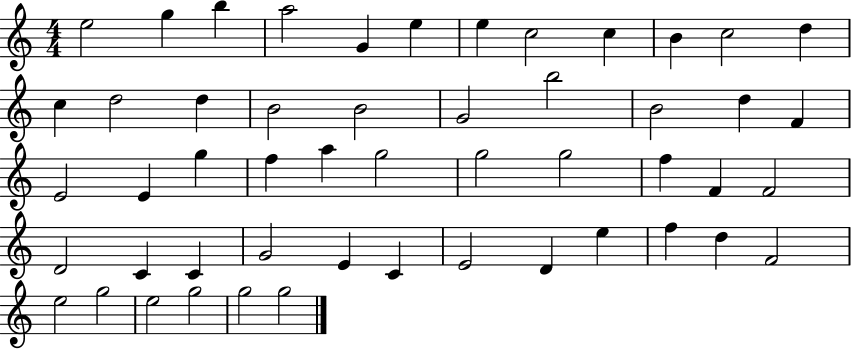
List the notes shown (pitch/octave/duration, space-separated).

E5/h G5/q B5/q A5/h G4/q E5/q E5/q C5/h C5/q B4/q C5/h D5/q C5/q D5/h D5/q B4/h B4/h G4/h B5/h B4/h D5/q F4/q E4/h E4/q G5/q F5/q A5/q G5/h G5/h G5/h F5/q F4/q F4/h D4/h C4/q C4/q G4/h E4/q C4/q E4/h D4/q E5/q F5/q D5/q F4/h E5/h G5/h E5/h G5/h G5/h G5/h